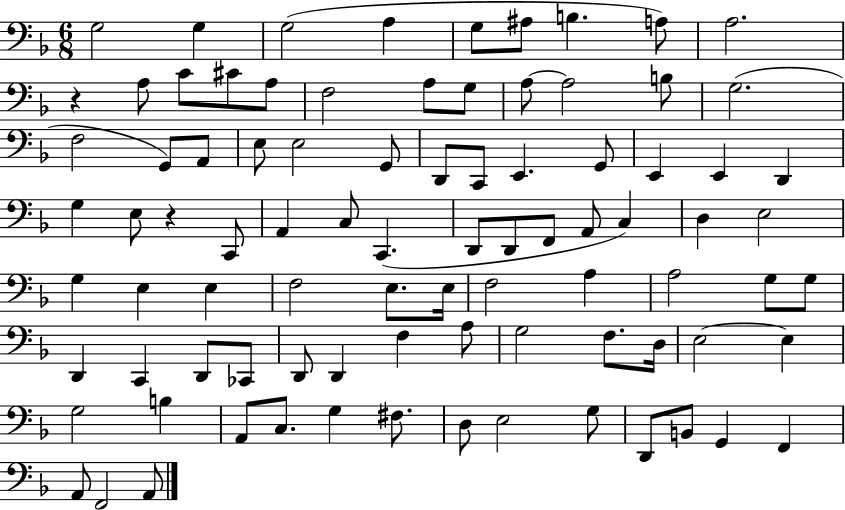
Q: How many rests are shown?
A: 2